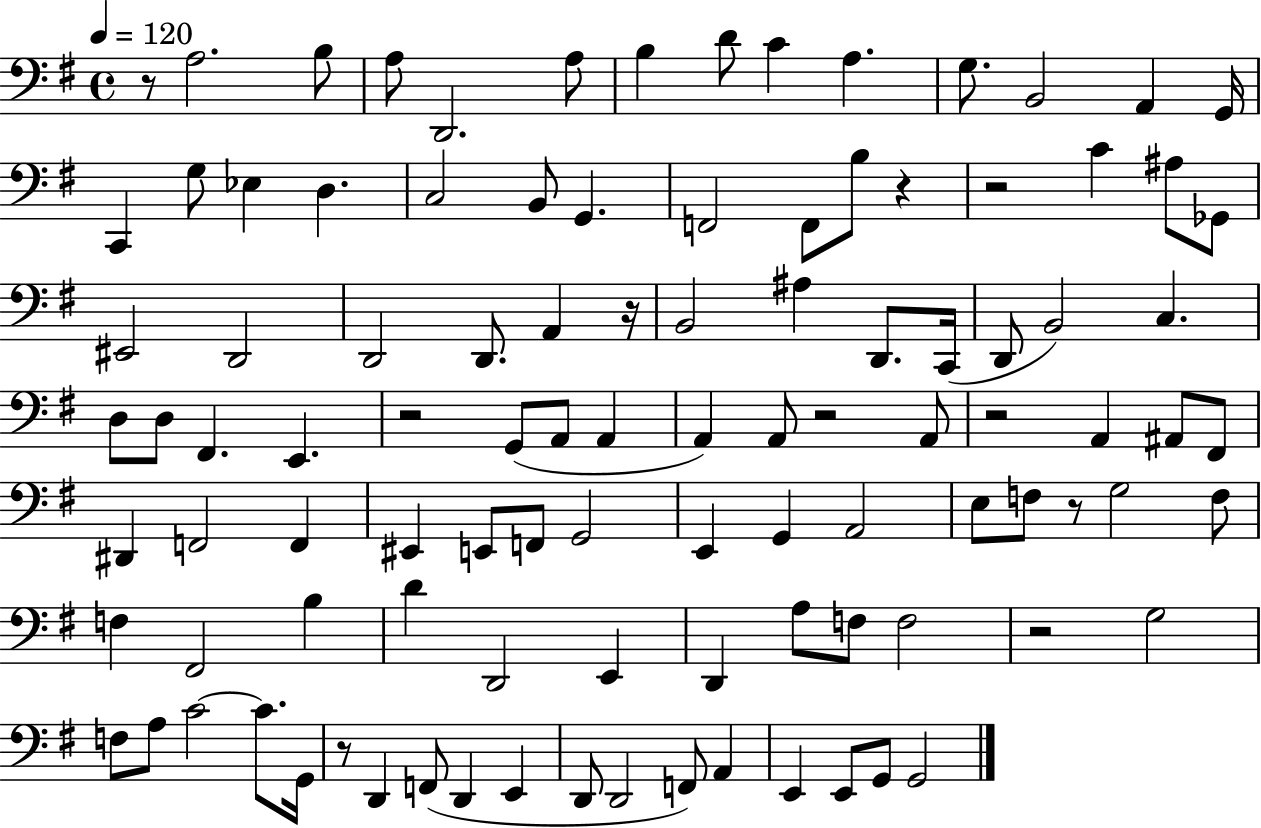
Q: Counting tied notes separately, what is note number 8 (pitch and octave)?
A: C4